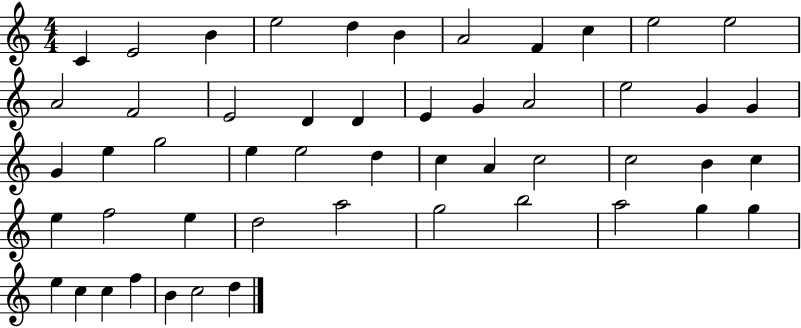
C4/q E4/h B4/q E5/h D5/q B4/q A4/h F4/q C5/q E5/h E5/h A4/h F4/h E4/h D4/q D4/q E4/q G4/q A4/h E5/h G4/q G4/q G4/q E5/q G5/h E5/q E5/h D5/q C5/q A4/q C5/h C5/h B4/q C5/q E5/q F5/h E5/q D5/h A5/h G5/h B5/h A5/h G5/q G5/q E5/q C5/q C5/q F5/q B4/q C5/h D5/q